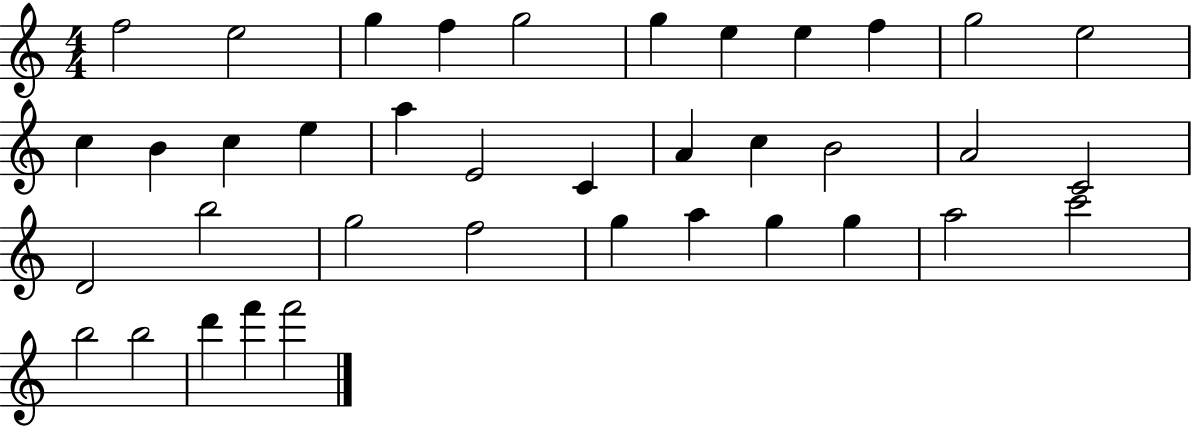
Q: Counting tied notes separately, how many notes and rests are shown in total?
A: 38